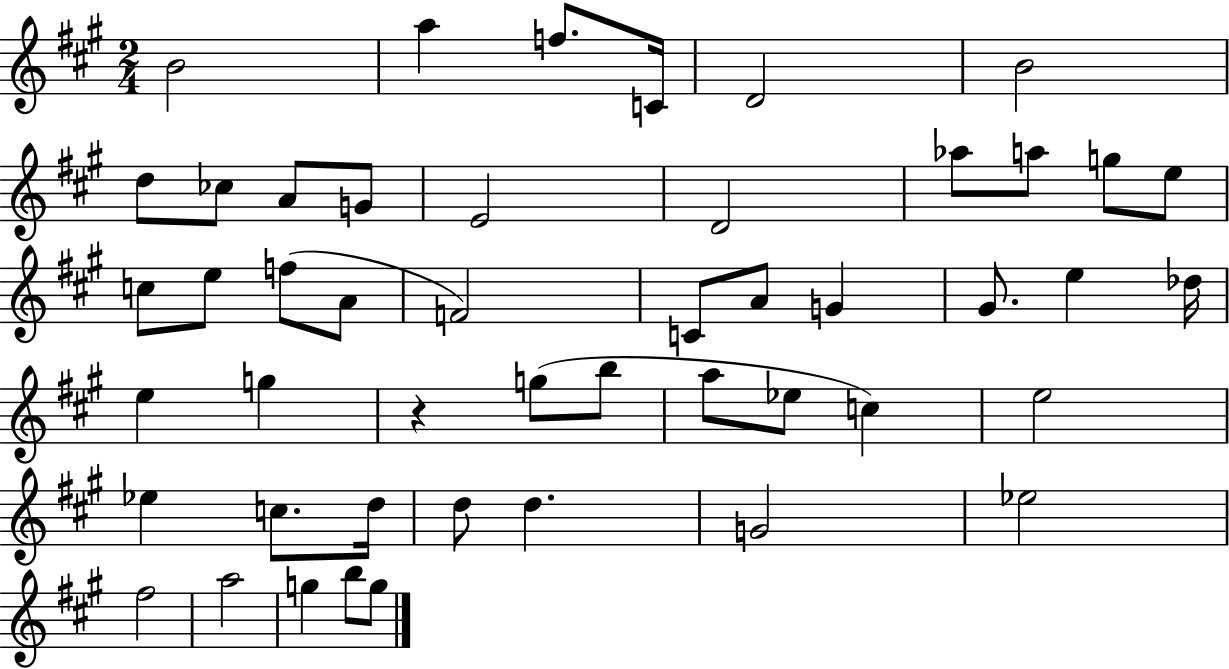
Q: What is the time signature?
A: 2/4